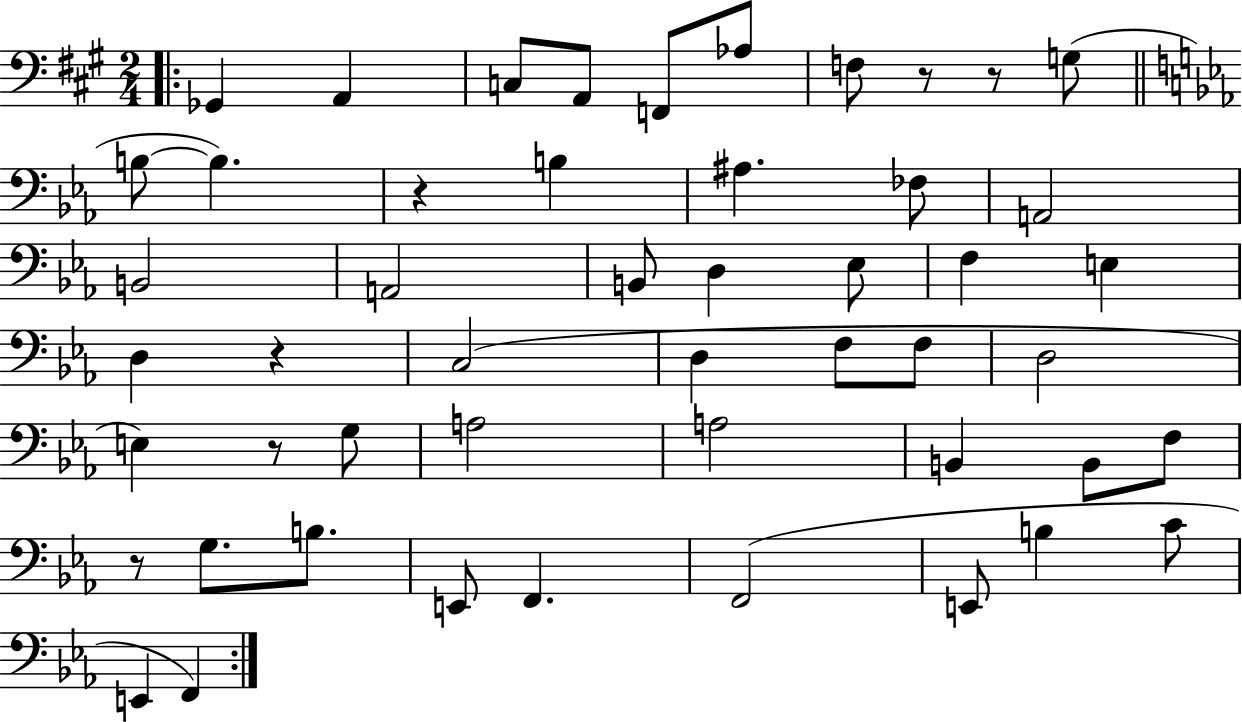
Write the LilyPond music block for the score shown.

{
  \clef bass
  \numericTimeSignature
  \time 2/4
  \key a \major
  \repeat volta 2 { \bar ".|:" ges,4 a,4 | c8 a,8 f,8 aes8 | f8 r8 r8 g8( | \bar "||" \break \key ees \major b8~ b4.) | r4 b4 | ais4. fes8 | a,2 | \break b,2 | a,2 | b,8 d4 ees8 | f4 e4 | \break d4 r4 | c2( | d4 f8 f8 | d2 | \break e4) r8 g8 | a2 | a2 | b,4 b,8 f8 | \break r8 g8. b8. | e,8 f,4. | f,2( | e,8 b4 c'8 | \break e,4 f,4) | }
}